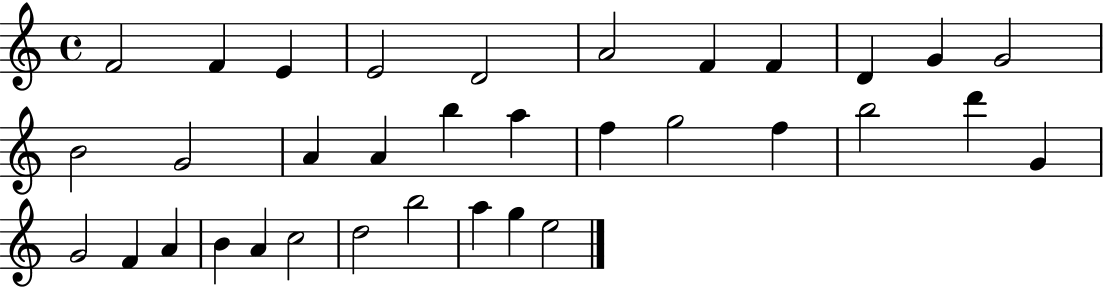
X:1
T:
M:C
L:1/8
K:C
F4 F2 E2 | E4 D4 | A4 F2 F2 | D2 G2 G4 |
B4 G4 | A2 A2 b2 a2 | f2 g4 f2 | b4 d'2 G2 |
G4 F2 A2 | B2 A2 c4 | d4 b4 | a2 g2 e4 |]